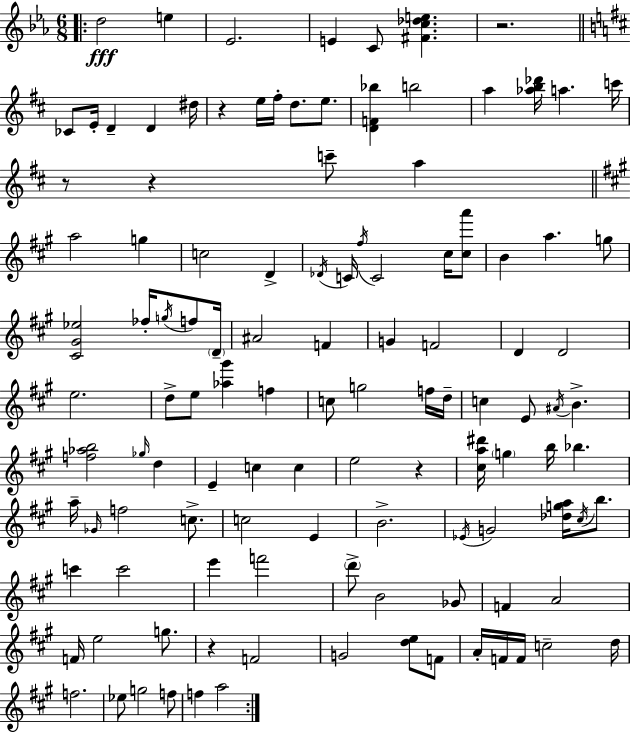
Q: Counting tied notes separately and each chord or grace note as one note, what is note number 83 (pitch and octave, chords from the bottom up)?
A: B5